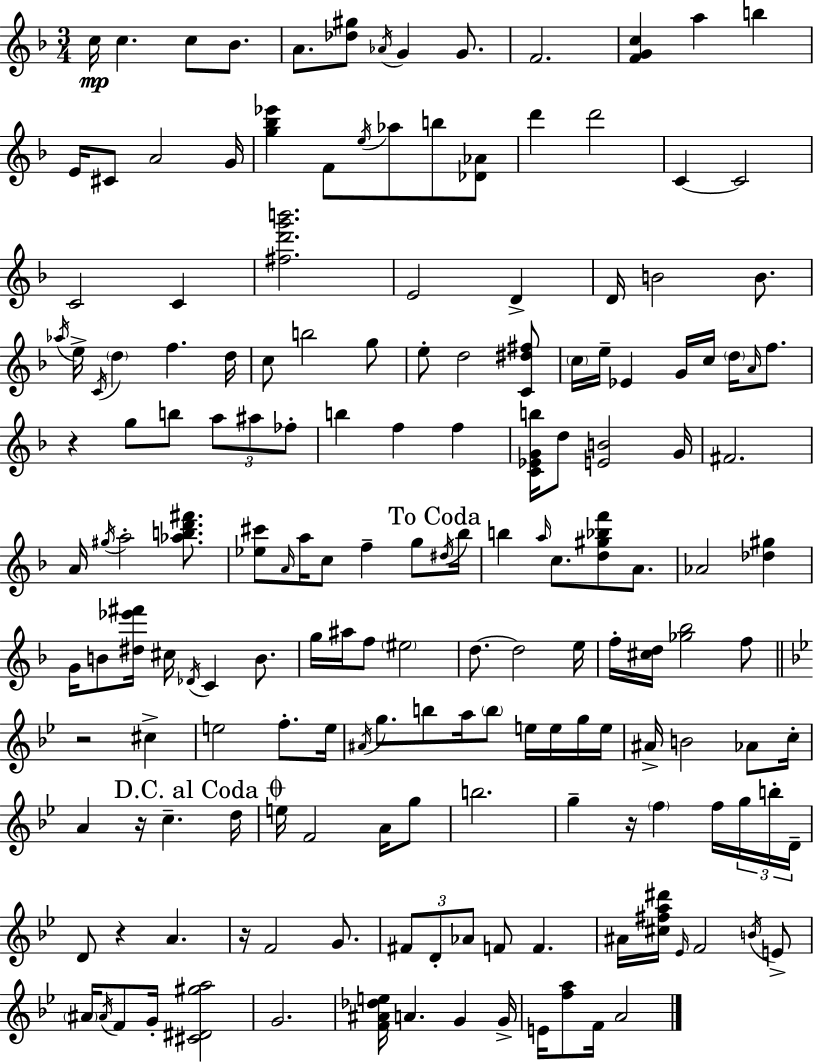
{
  \clef treble
  \numericTimeSignature
  \time 3/4
  \key d \minor
  c''16\mp c''4. c''8 bes'8. | a'8. <des'' gis''>8 \acciaccatura { aes'16 } g'4 g'8. | f'2. | <f' g' c''>4 a''4 b''4 | \break e'16 cis'8 a'2 g'16 | <g'' bes'' ees'''>4 f'8 \acciaccatura { e''16 } aes''8 b''8 <des' aes'>8 | d'''4 d'''2 | c'4~ c'2 | \break c'2 c'4 | <fis'' d''' g''' b'''>2. | e'2 d'4-> | d'16 b'2 b'8. | \break \acciaccatura { aes''16 } e''16-> \acciaccatura { c'16 } \parenthesize d''4 f''4. d''16 | c''8 b''2 g''8 | e''8-. d''2 <c' dis'' fis''>8 | \parenthesize c''16 e''16-- ees'4 g'16 c''16 \parenthesize d''16 \grace { a'16 } f''8. | \break r4 g''8 b''8 \tuplet 3/2 { a''8 ais''8 fes''8-. } | b''4 f''4 f''4 | <c' ees' g' b''>16 d''8 <e' b'>2 g'16 | fis'2. | \break a'16 \acciaccatura { gis''16 } a''2-. <aes'' b'' d''' fis'''>8. | <ees'' cis'''>8 \grace { a'16 } a''16 c''8 f''4-- g''8 \acciaccatura { dis''16 } bes''16 | \once \override Score.RehearsalMark.break-visibility = #begin-of-line-invisible \once \override Score.RehearsalMark.self-alignment-X = #RIGHT \mark "To Coda" b''4 \grace { a''16 } c''8. <d'' gis'' bes'' f'''>8 a'8. | aes'2 <des'' gis''>4 | \break g'16 b'8 <dis'' ees''' fis'''>16 cis''16 \acciaccatura { des'16 } c'4 b'8. | g''16 ais''16 f''8 \parenthesize eis''2 | d''8.~ d''2 e''16 | f''16-. <cis'' d''>16 <ges'' bes''>2 f''8 | \break \bar "||" \break \key g \minor r2 cis''4-> | e''2 f''8.-. e''16 | \acciaccatura { ais'16 } g''8. b''8 a''16 \parenthesize b''8 e''16 e''16 g''16 e''16 | ais'16-> b'2 aes'8 c''16-. | \break a'4 r16 c''4.-- d''16 | \once \override Score.RehearsalMark.break-visibility = #begin-of-line-invisible \once \override Score.RehearsalMark.self-alignment-X = #RIGHT \mark "D.C. al Coda" <>^\markup { \musicglyph "scripts.coda" } e''16 f'2 a'16 g''8 | b''2. | g''4-- r16 \parenthesize f''4 f''16 \tuplet 3/2 { g''16 b''16-. d'16-- } | \break d'8 r4 a'4. | r16 f'2 g'8. | \tuplet 3/2 { fis'8 d'8-. aes'8 } f'8 f'4. | ais'16 <cis'' fis'' a'' dis'''>16 \grace { ees'16 } f'2 \acciaccatura { b'16 } e'8-> | \break \parenthesize ais'16 \acciaccatura { ais'16 } f'8 g'16-. <cis' dis' gis'' a''>2 | g'2. | <f' ais' des'' e''>16 a'4. g'4 g'16-> | e'16 <f'' a''>8 f'16 a'2 | \break \bar "|."
}